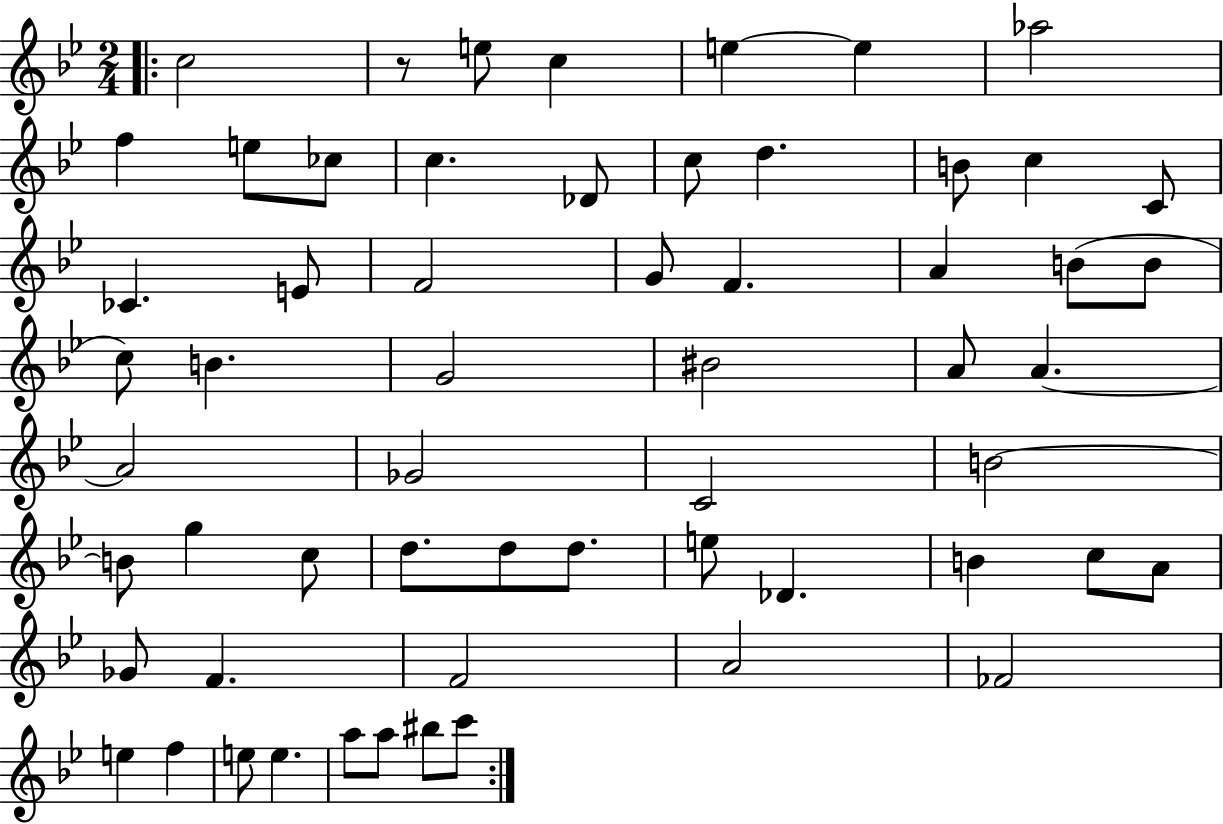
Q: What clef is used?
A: treble